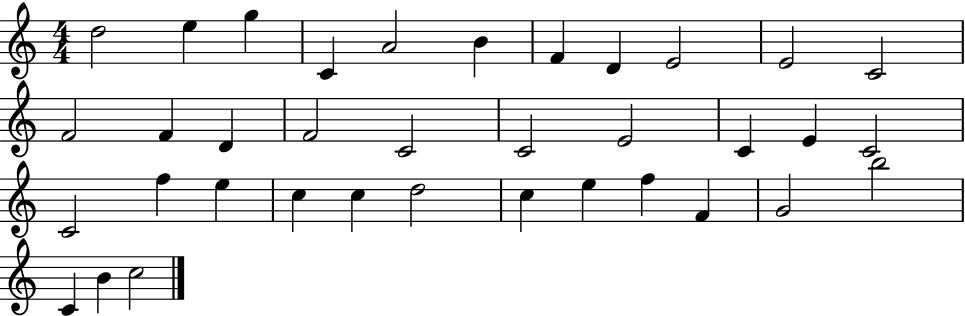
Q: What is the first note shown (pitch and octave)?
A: D5